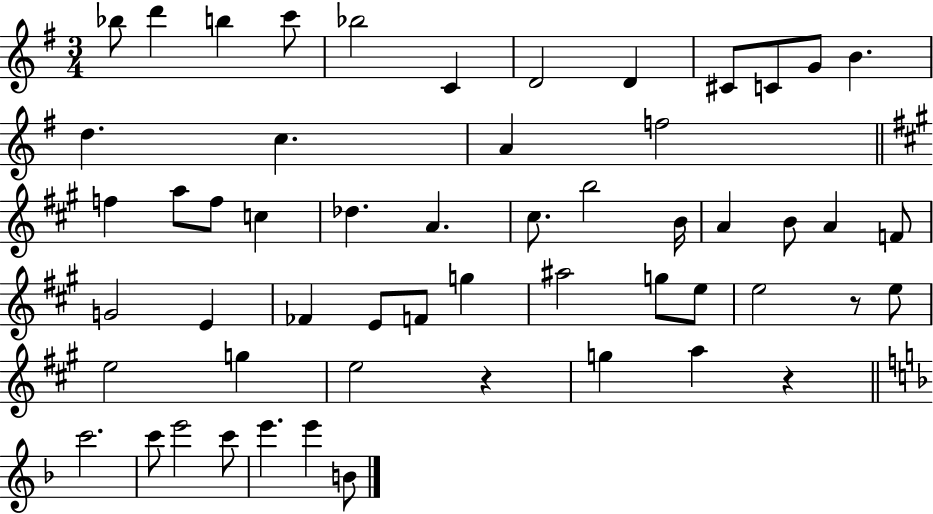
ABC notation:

X:1
T:
M:3/4
L:1/8
K:G
_b d'2 =b2 c' | _b4 C2 | D4 D2 | ^C =C G B3 |
d3 c3 | A2 =f4 ||
K:A
=f2 a =f =c2 | _d3 A3 | c3/2 b4 B/2 | A2 B A2 =F |
=G4 E2 | _F2 E =F =g2 | ^a4 =g e | e4 z e |
e4 =g2 | e4 z2 | =g2 a2 z2 ||
K:F
c'6 | c' e'4 c' | e'3 e'2 =B |]